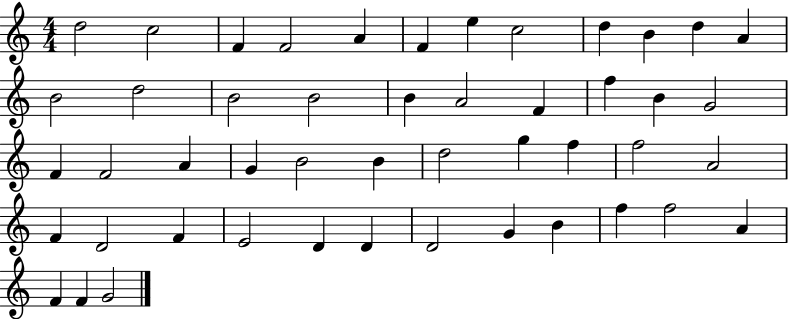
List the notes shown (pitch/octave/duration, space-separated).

D5/h C5/h F4/q F4/h A4/q F4/q E5/q C5/h D5/q B4/q D5/q A4/q B4/h D5/h B4/h B4/h B4/q A4/h F4/q F5/q B4/q G4/h F4/q F4/h A4/q G4/q B4/h B4/q D5/h G5/q F5/q F5/h A4/h F4/q D4/h F4/q E4/h D4/q D4/q D4/h G4/q B4/q F5/q F5/h A4/q F4/q F4/q G4/h